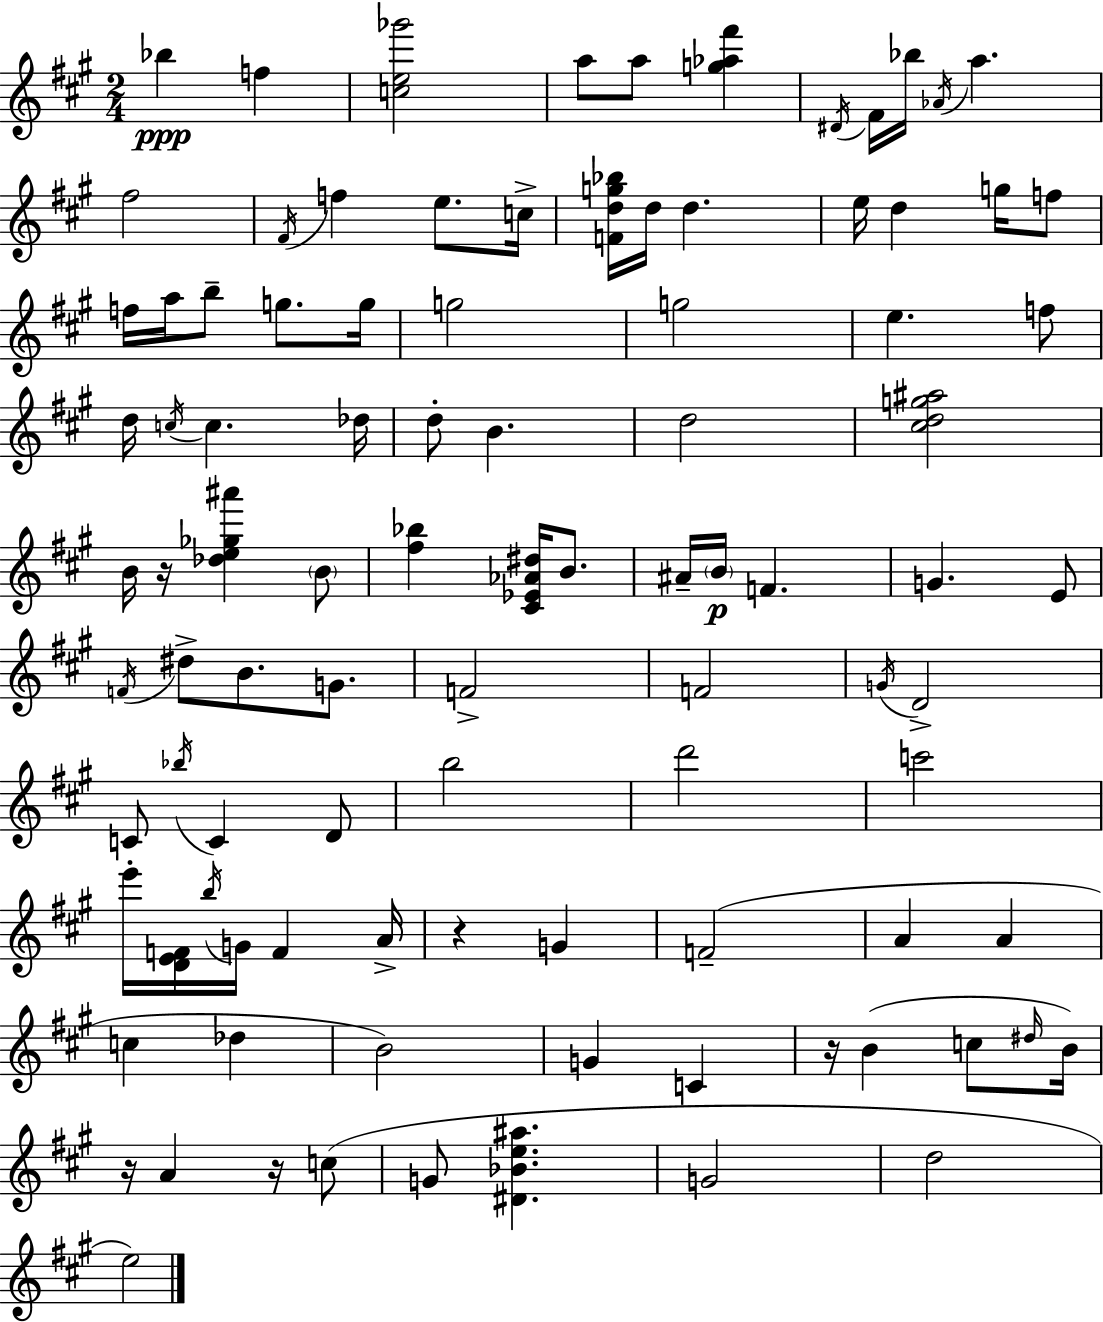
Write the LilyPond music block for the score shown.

{
  \clef treble
  \numericTimeSignature
  \time 2/4
  \key a \major
  bes''4\ppp f''4 | <c'' e'' ges'''>2 | a''8 a''8 <g'' aes'' fis'''>4 | \acciaccatura { dis'16 } fis'16 bes''16 \acciaccatura { aes'16 } a''4. | \break fis''2 | \acciaccatura { fis'16 } f''4 e''8. c''16-> | <f' d'' g'' bes''>16 d''16 d''4. | e''16 d''4 g''16 f''8 | \break f''16 a''16 b''8-- g''8. g''16 | g''2 | g''2 | e''4. f''8 | \break d''16 \acciaccatura { c''16 } c''4. des''16 | d''8-. b'4. | d''2 | <cis'' d'' g'' ais''>2 | \break b'16 r16 <des'' e'' ges'' ais'''>4 \parenthesize b'8 | <fis'' bes''>4 <cis' ees' aes' dis''>16 b'8. | ais'16-- \parenthesize b'16\p f'4. | g'4. e'8 | \break \acciaccatura { f'16 } dis''8-> b'8. g'8. | f'2-> | f'2 | \acciaccatura { g'16 } d'2-> | \break c'8 \acciaccatura { bes''16 } c'4 d'8 | b''2 | d'''2 | c'''2 | \break e'''16-. <d' e' f'>16 \acciaccatura { b''16 } g'16 f'4 a'16-> | r4 g'4 | f'2--( | a'4 a'4 | \break c''4 des''4 | b'2) | g'4 c'4 | r16 b'4( c''8 \grace { dis''16 } b'16) | \break r16 a'4 r16 c''8( | g'8 <dis' bes' e'' ais''>4. | g'2 | d''2 | \break e''2) | \bar "|."
}